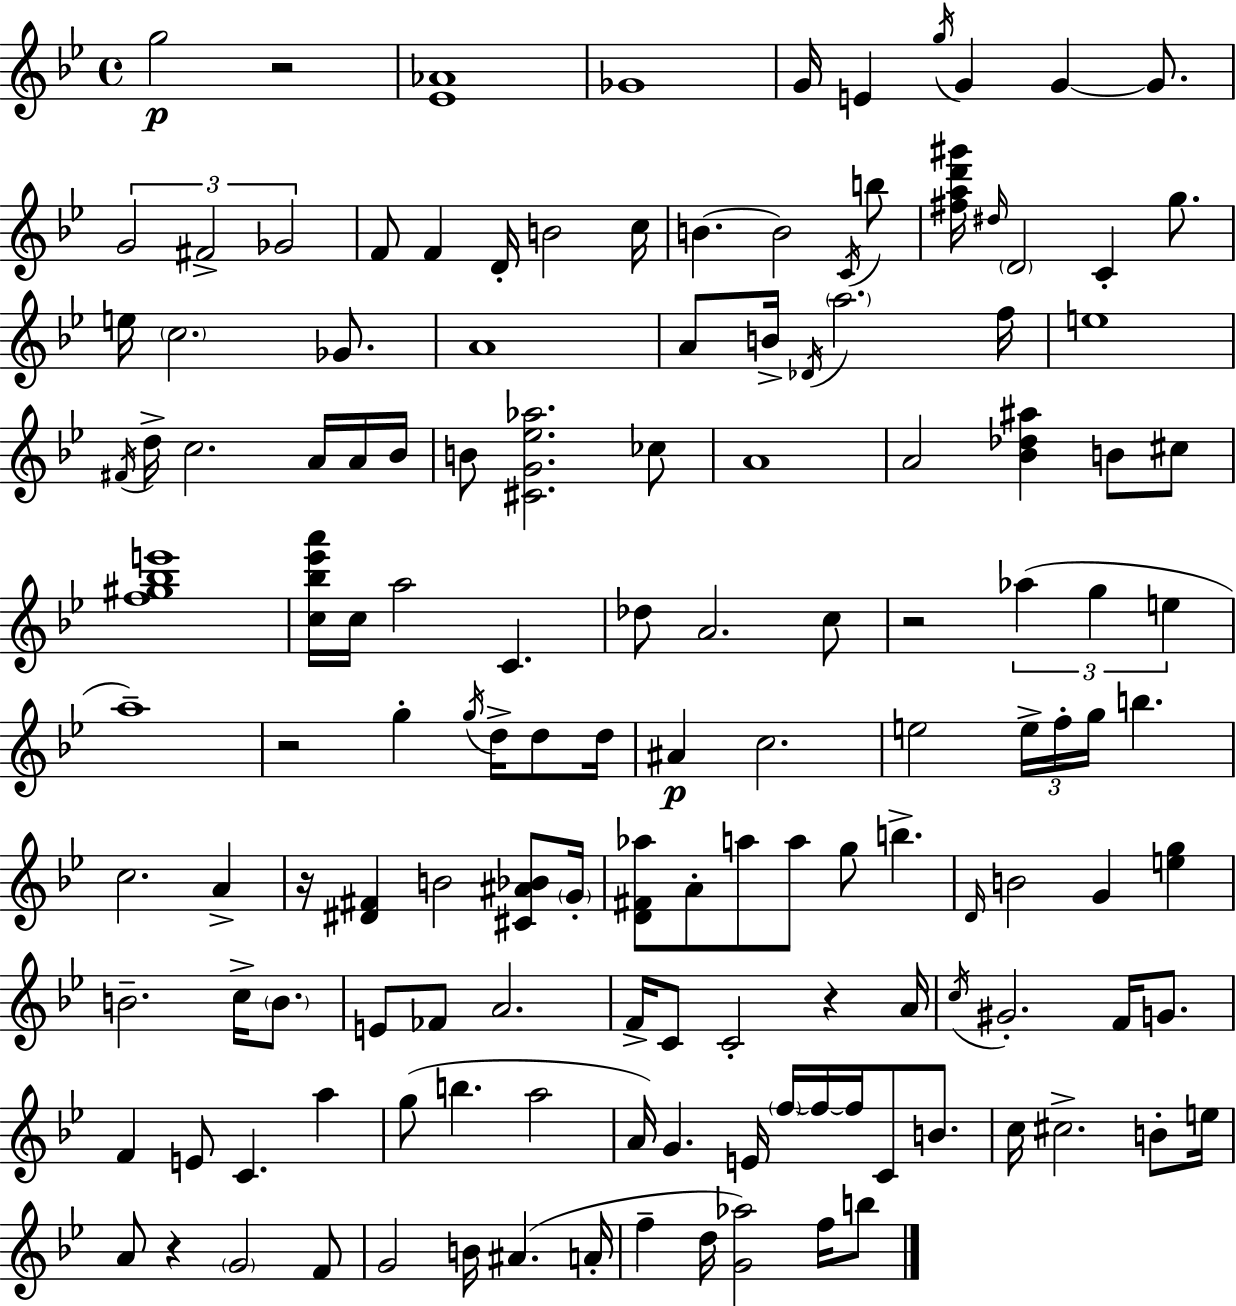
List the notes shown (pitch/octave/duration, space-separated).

G5/h R/h [Eb4,Ab4]/w Gb4/w G4/s E4/q {G5/s} G4/q G4/q G4/e. 3(G4/h F#4/h Gb4/h) F4/e F4/q D4/s B4/h C5/s B4/q. B4/h {C4/s} B5/e [F#5,A5,D6,G#6]/s {D#5/s} D4/h C4/q G5/e. E5/s C5/h. Gb4/e. A4/w A4/e B4/s {Db4/s} A5/h. F5/s E5/w {F#4/s} D5/s C5/h. A4/s A4/s Bb4/s B4/e [C#4,G4,Eb5,Ab5]/h. Cb5/e A4/w A4/h [Bb4,Db5,A#5]/q B4/e C#5/e [F5,G#5,Bb5,E6]/w [C5,Bb5,Eb6,A6]/s C5/s A5/h C4/q. Db5/e A4/h. C5/e R/h 3(Ab5/q G5/q E5/q) A5/w R/h G5/q {G5/s} D5/s D5/e D5/s A#4/q C5/h. E5/h 3(E5/s F5/s G5/s) B5/q. C5/h. A4/q R/s [D#4,F#4]/q B4/h [C#4,A#4,Bb4]/e G4/s [D4,F#4,Ab5]/e A4/e A5/e A5/e G5/e B5/q. {D4/s} B4/h G4/q [E5,G5]/q B4/h. C5/s B4/e. E4/e Fb4/e A4/h. F4/s C4/e C4/h R/q A4/s {C5/s} G#4/h. F4/s G4/e. F4/q E4/e C4/q. A5/q G5/e B5/q. A5/h A4/s G4/q. E4/s F5/s F5/s F5/s C4/e B4/e. C5/s C#5/h. B4/e E5/s A4/e R/q G4/h F4/e G4/h B4/s A#4/q. A4/s F5/q D5/s [G4,Ab5]/h F5/s B5/e